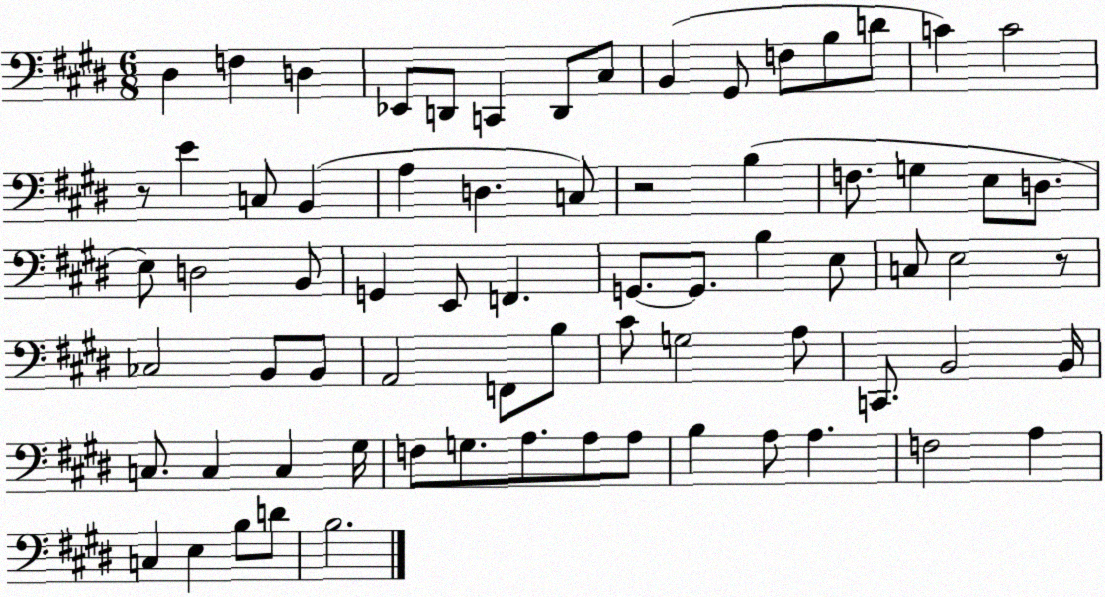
X:1
T:
M:6/8
L:1/8
K:E clef=bass
D,2 =F,2 =D,2 | _E,, =D,, =C,,2 =D,, ^C, | (B,,2 G,, =F, B, =D | =C2) =C4 |
z E2 =C, (B,,2 | A,2 =D,3 =C,) | z4 (B,2 | =F,3/2 =G,2 E, =D,3/2 |
E,) =D,4 B,, | =G,,2 E,, =F,,3 | =G,,3/2- =G,,3/2 B,2 E, | =C, E,4 z |
_C,4 B,, B,, | A,,4 =F,, B, | C =G,4 A, | =C,,3/2 B,,4 B,,/2 |
=C,3/2 =C,2 =C,2 G,/2 | =F, =G,3/2 A,3/2 A, A, | B,2 A, A,3 | =F,4 A,2 |
=C,2 E,2 B, =D | B,6 |]